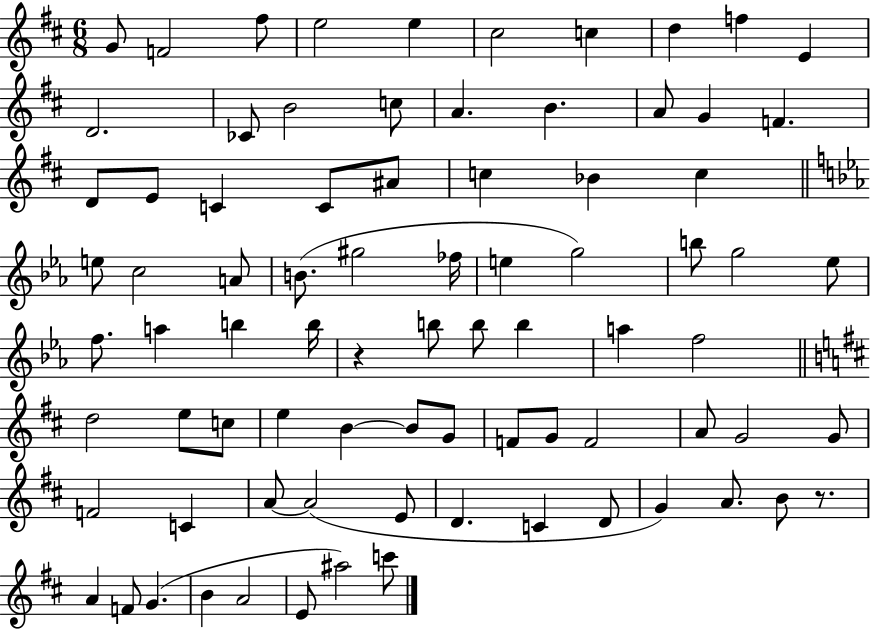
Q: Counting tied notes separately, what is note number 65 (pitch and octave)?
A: E4